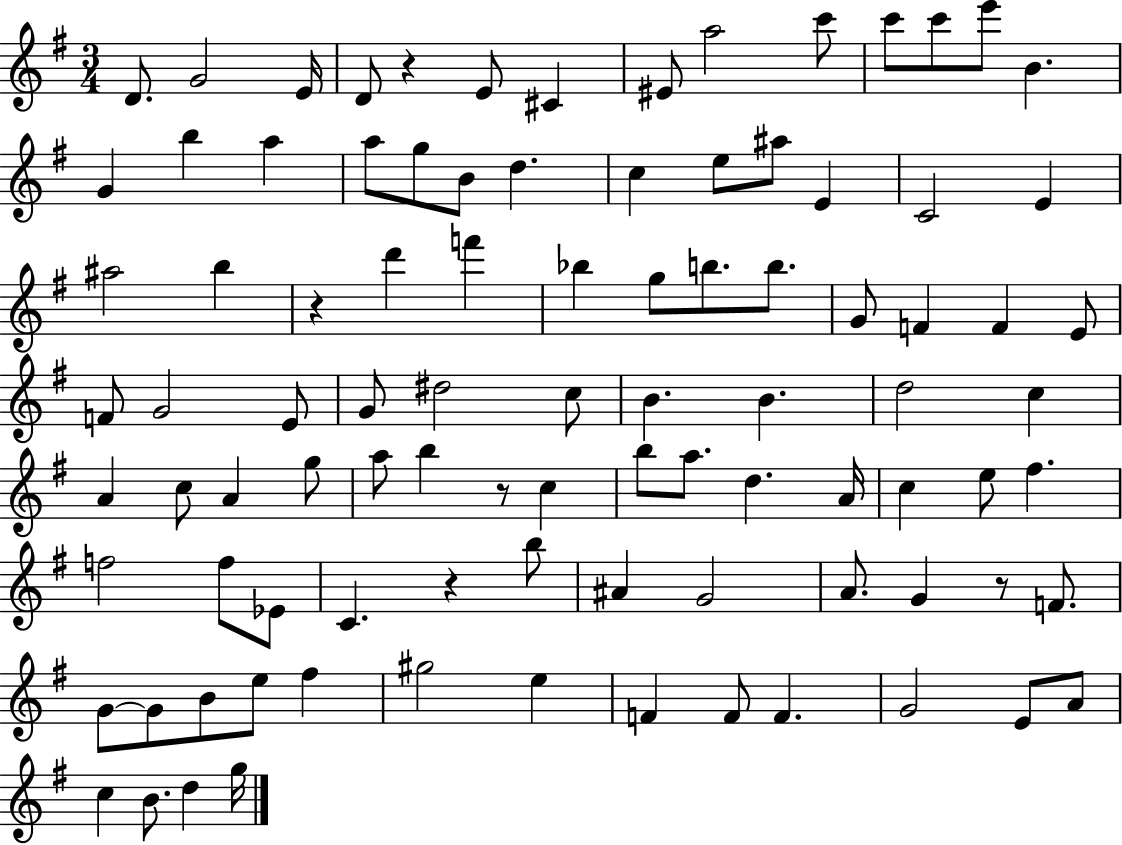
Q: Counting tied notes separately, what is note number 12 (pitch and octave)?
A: E6